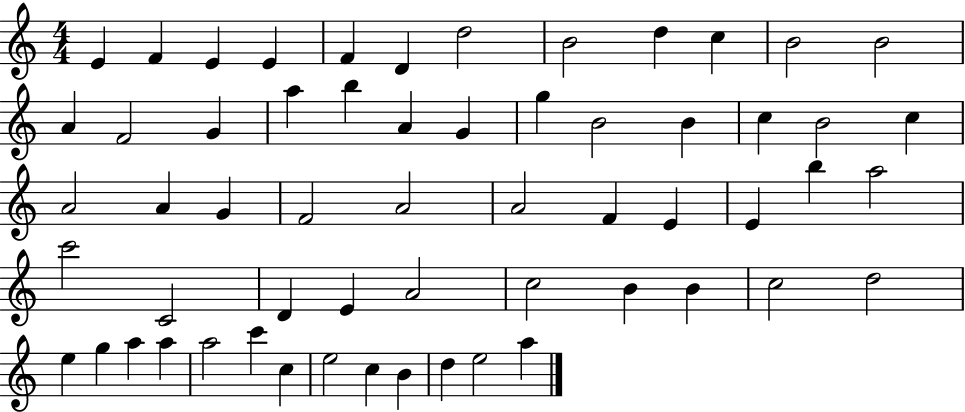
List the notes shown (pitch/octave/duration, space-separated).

E4/q F4/q E4/q E4/q F4/q D4/q D5/h B4/h D5/q C5/q B4/h B4/h A4/q F4/h G4/q A5/q B5/q A4/q G4/q G5/q B4/h B4/q C5/q B4/h C5/q A4/h A4/q G4/q F4/h A4/h A4/h F4/q E4/q E4/q B5/q A5/h C6/h C4/h D4/q E4/q A4/h C5/h B4/q B4/q C5/h D5/h E5/q G5/q A5/q A5/q A5/h C6/q C5/q E5/h C5/q B4/q D5/q E5/h A5/q